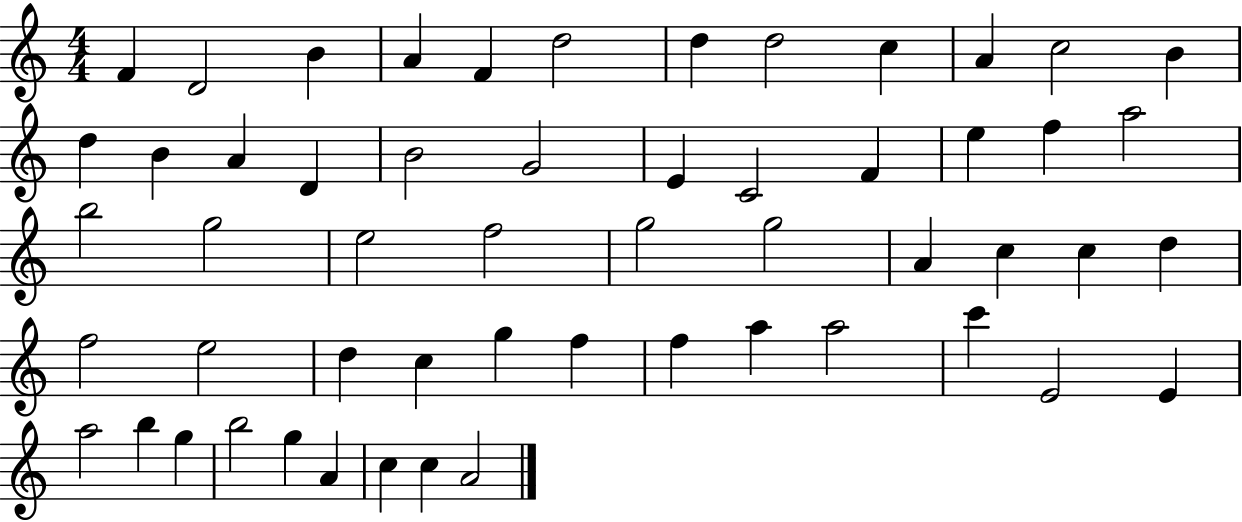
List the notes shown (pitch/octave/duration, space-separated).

F4/q D4/h B4/q A4/q F4/q D5/h D5/q D5/h C5/q A4/q C5/h B4/q D5/q B4/q A4/q D4/q B4/h G4/h E4/q C4/h F4/q E5/q F5/q A5/h B5/h G5/h E5/h F5/h G5/h G5/h A4/q C5/q C5/q D5/q F5/h E5/h D5/q C5/q G5/q F5/q F5/q A5/q A5/h C6/q E4/h E4/q A5/h B5/q G5/q B5/h G5/q A4/q C5/q C5/q A4/h